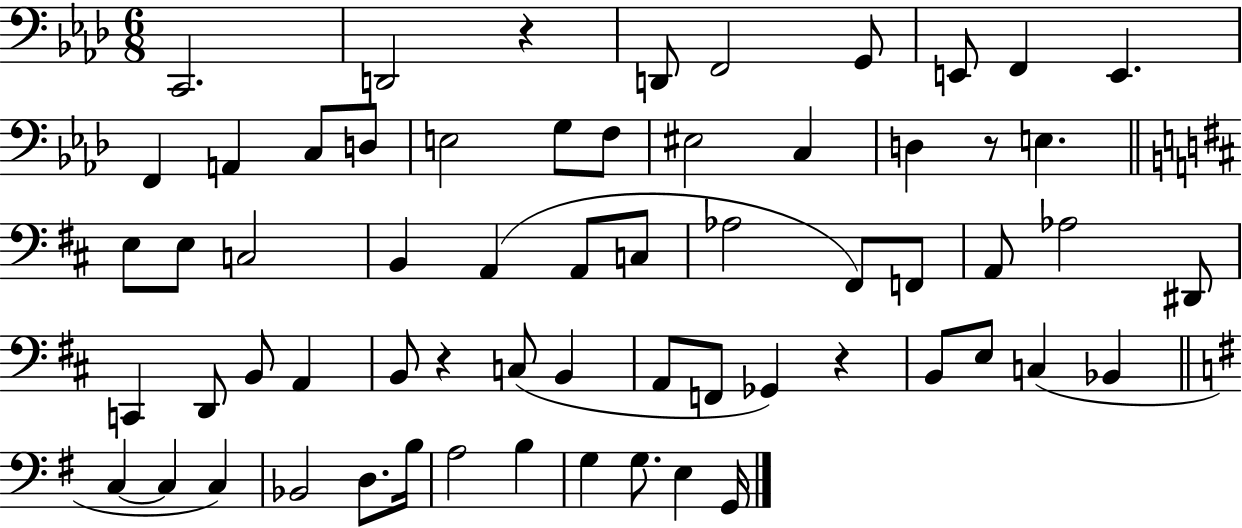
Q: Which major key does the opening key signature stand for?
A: Ab major